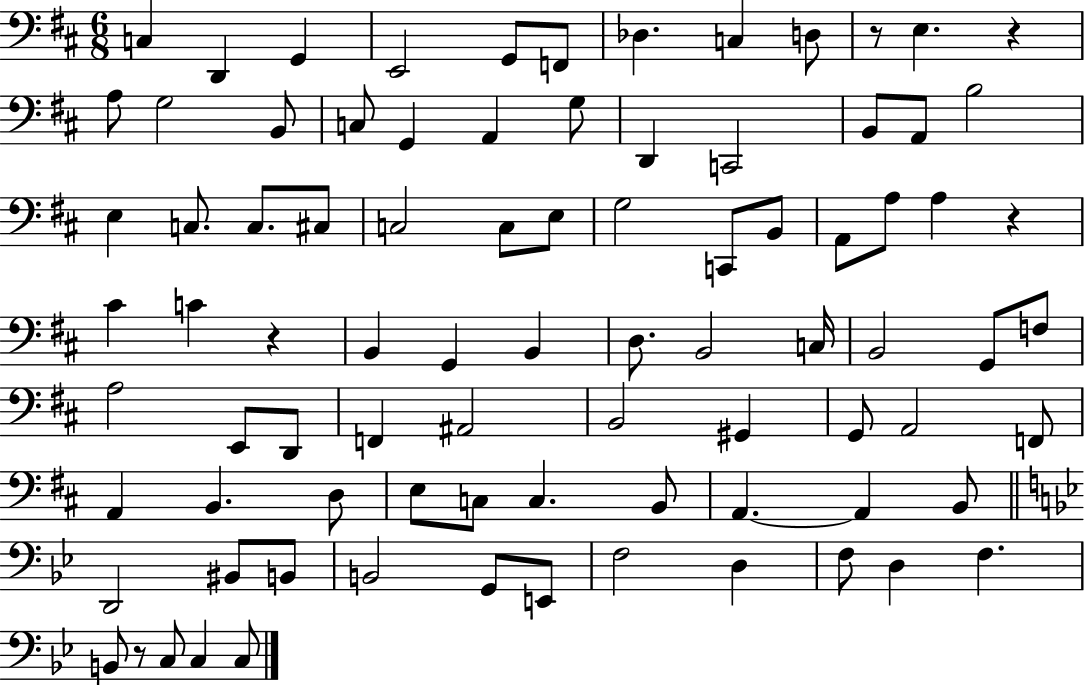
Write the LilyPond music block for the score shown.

{
  \clef bass
  \numericTimeSignature
  \time 6/8
  \key d \major
  c4 d,4 g,4 | e,2 g,8 f,8 | des4. c4 d8 | r8 e4. r4 | \break a8 g2 b,8 | c8 g,4 a,4 g8 | d,4 c,2 | b,8 a,8 b2 | \break e4 c8. c8. cis8 | c2 c8 e8 | g2 c,8 b,8 | a,8 a8 a4 r4 | \break cis'4 c'4 r4 | b,4 g,4 b,4 | d8. b,2 c16 | b,2 g,8 f8 | \break a2 e,8 d,8 | f,4 ais,2 | b,2 gis,4 | g,8 a,2 f,8 | \break a,4 b,4. d8 | e8 c8 c4. b,8 | a,4.~ a,4 b,8 | \bar "||" \break \key bes \major d,2 bis,8 b,8 | b,2 g,8 e,8 | f2 d4 | f8 d4 f4. | \break b,8 r8 c8 c4 c8 | \bar "|."
}